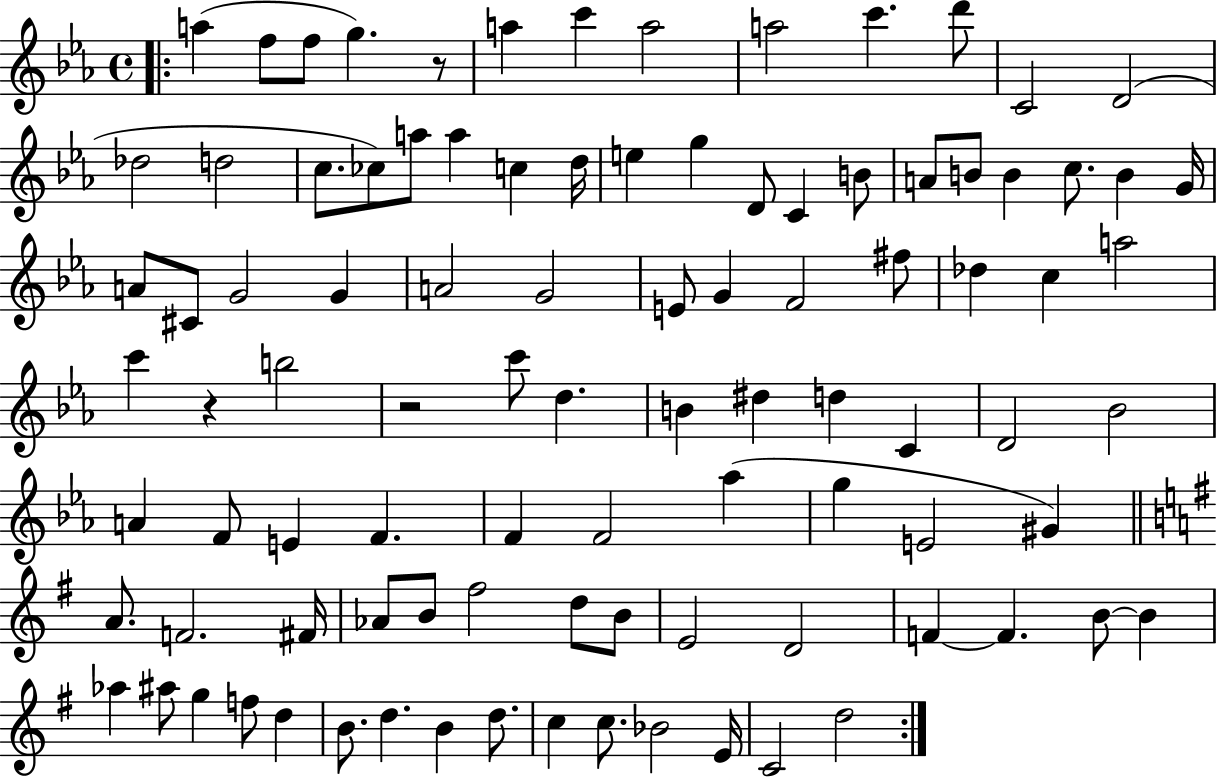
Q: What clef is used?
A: treble